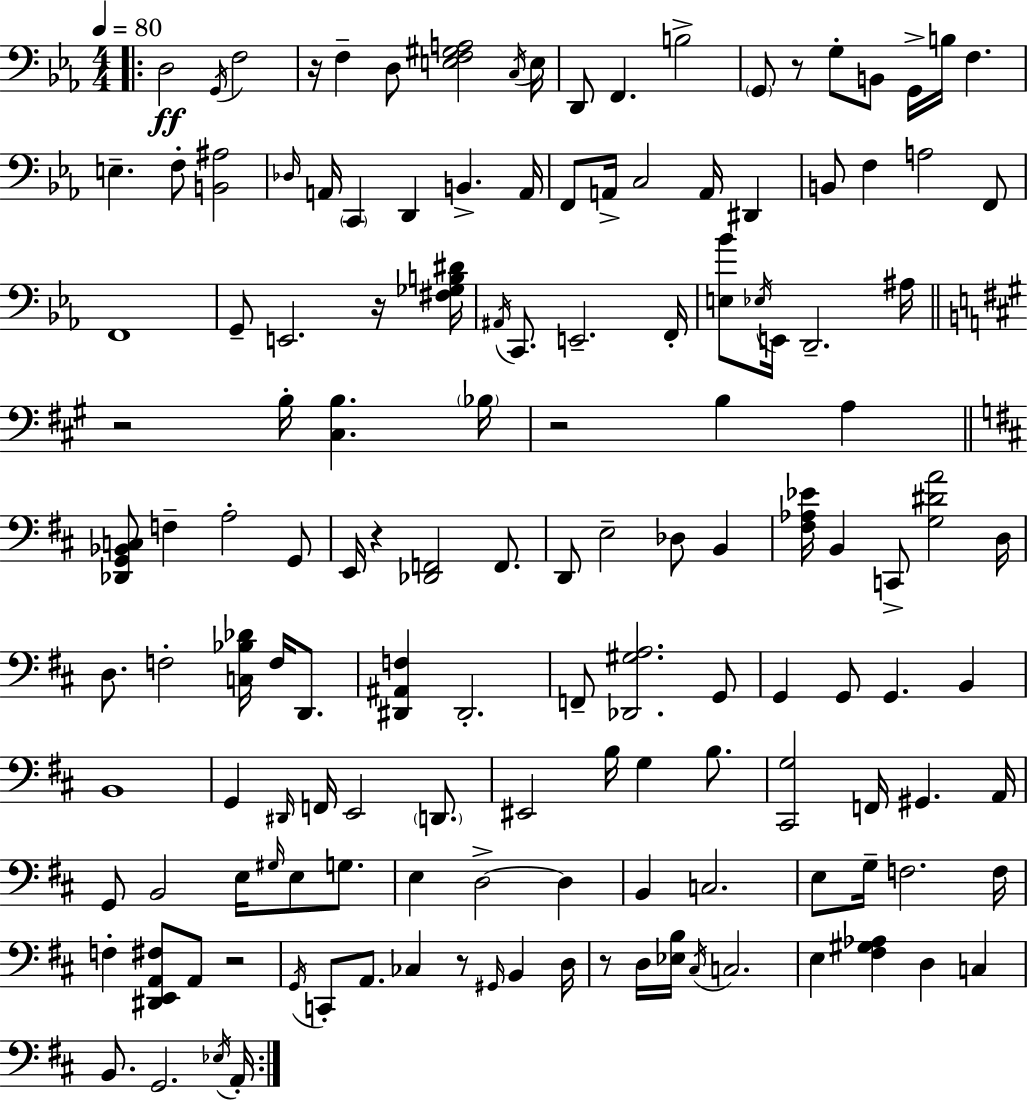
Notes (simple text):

D3/h {G2/s} F3/h R/s F3/q D3/e [E3,F3,G#3,A3]/h {C3/s} E3/s D2/e F2/q. B3/h G2/e R/e G3/e B2/e G2/s B3/s F3/q. E3/q. F3/e [B2,A#3]/h {Db3/s} A2/s C2/q D2/q B2/q. A2/s F2/e A2/s C3/h A2/s D#2/q B2/e F3/q A3/h F2/e F2/w G2/e E2/h. R/s [F#3,Gb3,B3,D#4]/s {A#2/s} C2/e. E2/h. F2/s [E3,Bb4]/e {Eb3/s} E2/s D2/h. A#3/s R/h B3/s [C#3,B3]/q. Bb3/s R/h B3/q A3/q [Db2,G2,Bb2,C3]/e F3/q A3/h G2/e E2/s R/q [Db2,F2]/h F2/e. D2/e E3/h Db3/e B2/q [F#3,Ab3,Eb4]/s B2/q C2/e [G3,D#4,A4]/h D3/s D3/e. F3/h [C3,Bb3,Db4]/s F3/s D2/e. [D#2,A#2,F3]/q D#2/h. F2/e [Db2,G#3,A3]/h. G2/e G2/q G2/e G2/q. B2/q B2/w G2/q {D#2/s} F2/s E2/h D2/e. E#2/h B3/s G3/q B3/e. [C#2,G3]/h F2/s G#2/q. A2/s G2/e B2/h E3/s {G#3/s} E3/e G3/e. E3/q D3/h D3/q B2/q C3/h. E3/e G3/s F3/h. F3/s F3/q [D#2,E2,A2,F#3]/e A2/e R/h {G2/s} C2/e A2/e. Cb3/q R/e {G#2/s} B2/q D3/s R/e D3/s [Eb3,B3]/s {C#3/s} C3/h. E3/q [F#3,G#3,Ab3]/q D3/q C3/q B2/e. G2/h. {Eb3/s} A2/s